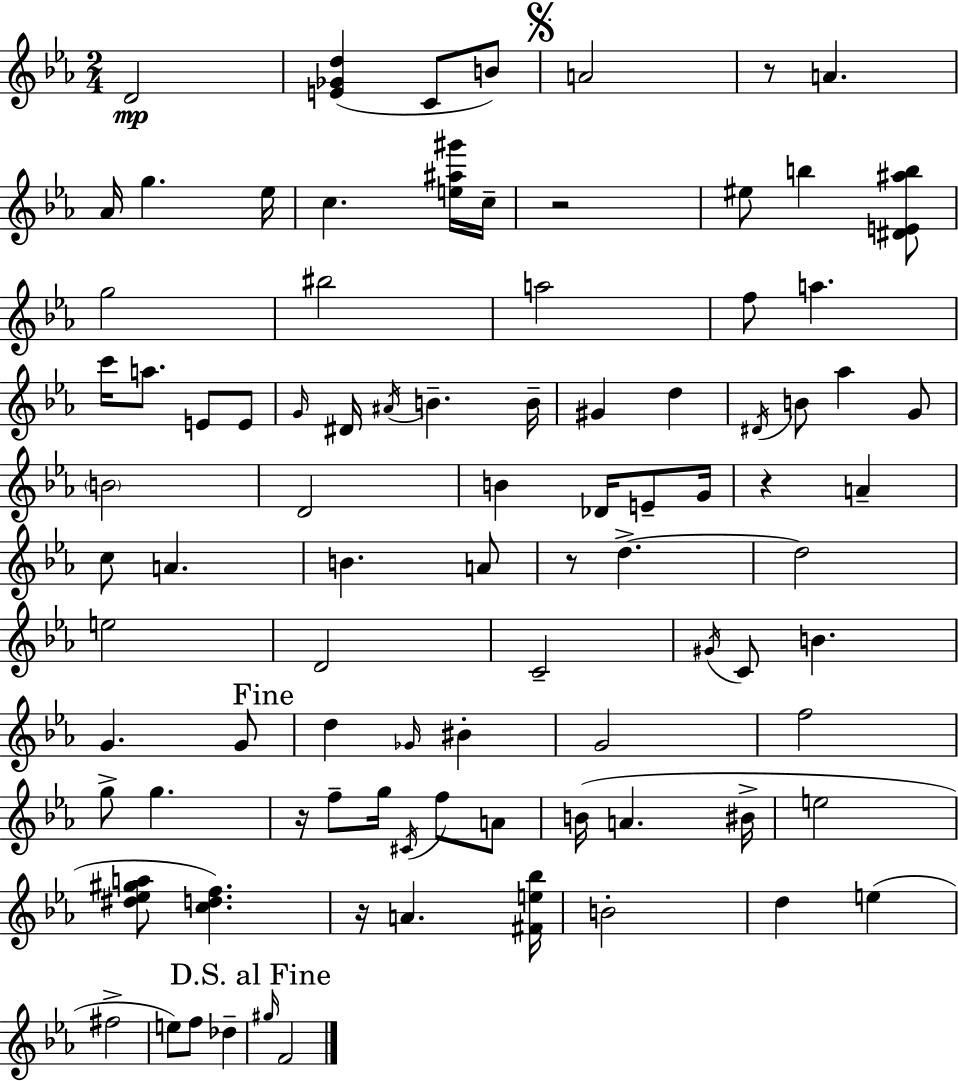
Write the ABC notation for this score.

X:1
T:
M:2/4
L:1/8
K:Eb
!mp!D4 | ([=E_Gd]2 C =B) !segno!| =A4 | z =A3 |
A/2 g3 e/2 | c3 [=e^a^g']/2 !tenuto!c/2 | z4 | ^e =b2 [^D=E^a=b] |
g4 | ^b4 | =a4 | f =a3 |
c'/2 =a3/2 =E =E | {G/2} ^D/2 {/^A/2} !tenuto!=B3 !tenuto!=B/2 | ^G2 d2 | {/^D/2} =B a2 G |
=B4 | D4 | =B2 _D/2 !tenuto!=E G/2 | z2 !tenuto!=A2 |
c =A3 | =B3 =A | z !accent!d3- | d4 |
=e4 | D4 | !tenuto!C4 | {/^G/2} C =B3 |
G3 G "^Fine"| d2 {_G/2} .^B2 | G4 | f4 |
!accent!g g3 | z/2 !tenuto!f g/2 {/^C/2} f =A | (=B/2 =A3 !accent!^B/2 | =e4 |
[^de^g=a] [c=df]3) | z/2 =A3 [^F=eb]/2 | .=B4 | d2 (=e2 |
!accent!^f4 | =e) f !tenuto!_d2 | {^g/2} F4 "^D.S. al Fine"|]